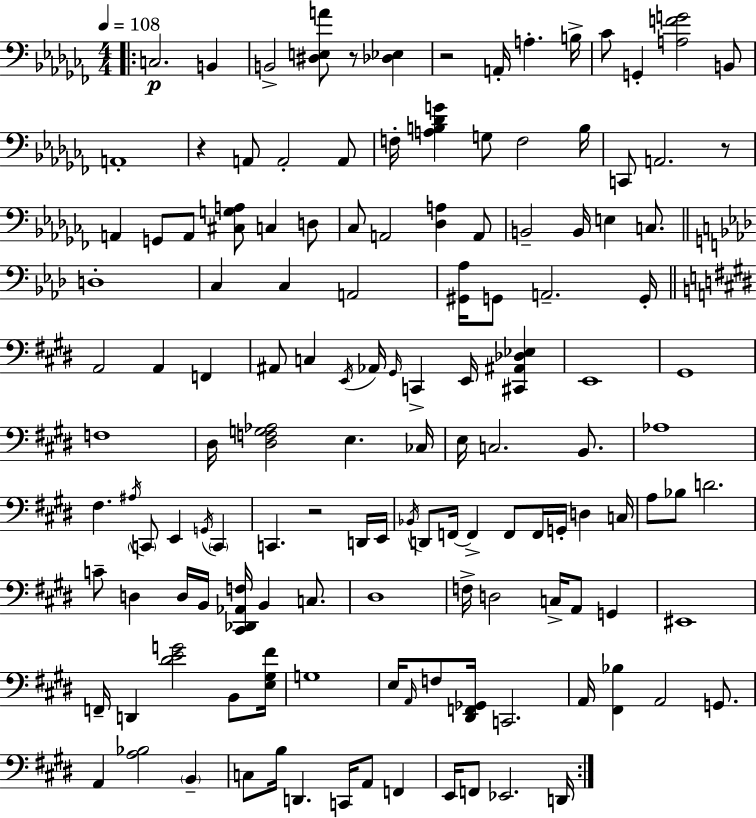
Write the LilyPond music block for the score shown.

{
  \clef bass
  \numericTimeSignature
  \time 4/4
  \key aes \minor
  \tempo 4 = 108
  \repeat volta 2 { \bar ".|:" c2.\p b,4 | b,2-> <dis e a'>8 r8 <des ees>4 | r2 a,16-. a4.-. b16-> | ces'8 g,4-. <a f' g'>2 b,8 | \break a,1-. | r4 a,8 a,2-. a,8 | f16-. <a b des' g'>4 g8 f2 b16 | c,8 a,2. r8 | \break a,4 g,8 a,8 <cis g a>8 c4 d8 | ces8 a,2 <des a>4 a,8 | b,2-- b,16 e4 c8. | \bar "||" \break \key aes \major d1-. | c4 c4 a,2 | <gis, aes>16 g,8 a,2.-- g,16-. | \bar "||" \break \key e \major a,2 a,4 f,4 | ais,8 c4 \acciaccatura { e,16 } aes,16 \grace { gis,16 } c,4-> e,16 <cis, ais, des ees>4 | e,1 | gis,1 | \break f1 | dis16 <dis f g aes>2 e4. ces16 | e16 c2. b,8. | aes1 | \break fis4. \acciaccatura { ais16 } \parenthesize c,8 e,4 \acciaccatura { g,16 } \parenthesize c,4 | c,4. r2 d,16 e,16 | \acciaccatura { bes,16 } d,8 f,16~ f,4-> f,8 f,16 g,16-. d4 c16 | a8 bes8 d'2. | \break c'8-- d4 d16 b,16 <cis, des, aes, f>16 b,4 c8. | dis1 | f16-> d2 c16-> a,8 g,4 | eis,1 | \break f,16-- d,4 <dis' e' g'>2 b,8 <e gis fis'>16 | g1 | e16 \grace { a,16 } f8 <dis, f, ges,>16 c,2. | a,16 <fis, bes>4 a,2 g,8. | \break a,4 <a bes>2 \parenthesize b,4-- | c8 b16 d,4. c,16 a,8 f,4 | e,16 f,8 ees,2. d,16 | }
}